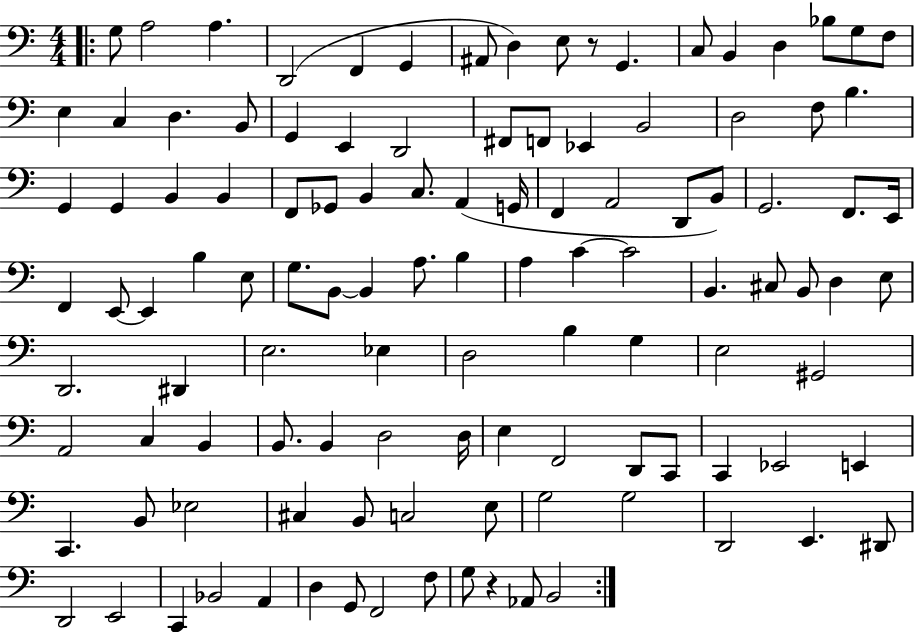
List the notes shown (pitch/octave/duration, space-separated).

G3/e A3/h A3/q. D2/h F2/q G2/q A#2/e D3/q E3/e R/e G2/q. C3/e B2/q D3/q Bb3/e G3/e F3/e E3/q C3/q D3/q. B2/e G2/q E2/q D2/h F#2/e F2/e Eb2/q B2/h D3/h F3/e B3/q. G2/q G2/q B2/q B2/q F2/e Gb2/e B2/q C3/e. A2/q G2/s F2/q A2/h D2/e B2/e G2/h. F2/e. E2/s F2/q E2/e E2/q B3/q E3/e G3/e. B2/e B2/q A3/e. B3/q A3/q C4/q C4/h B2/q. C#3/e B2/e D3/q E3/e D2/h. D#2/q E3/h. Eb3/q D3/h B3/q G3/q E3/h G#2/h A2/h C3/q B2/q B2/e. B2/q D3/h D3/s E3/q F2/h D2/e C2/e C2/q Eb2/h E2/q C2/q. B2/e Eb3/h C#3/q B2/e C3/h E3/e G3/h G3/h D2/h E2/q. D#2/e D2/h E2/h C2/q Bb2/h A2/q D3/q G2/e F2/h F3/e G3/e R/q Ab2/e B2/h